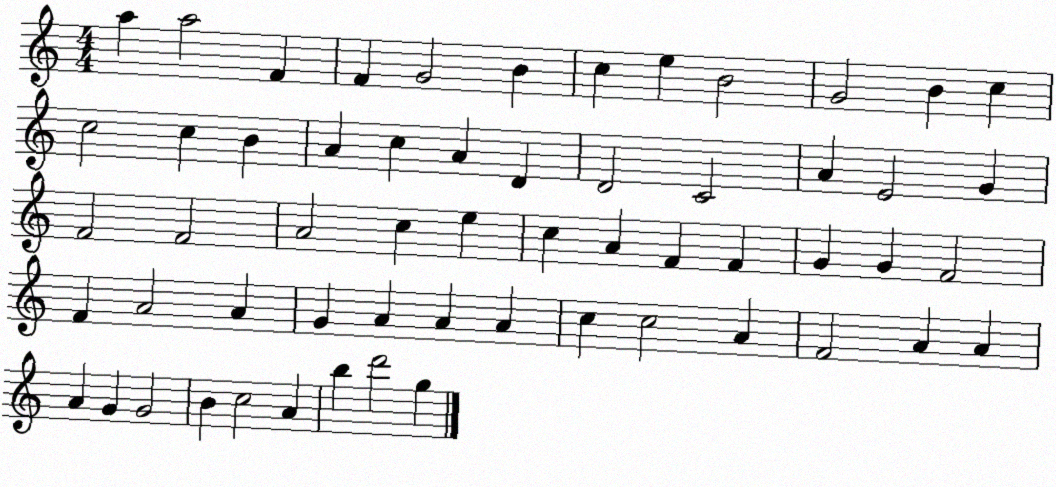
X:1
T:
M:4/4
L:1/8
K:C
a2 a4 F2 | F2 G4 B2 | c2 e2 B4 | G4 B2 c2 |
c4 c2 B2 | A2 c2 A2 D2 | D4 C4 | A2 E4 G2 |
F4 F4 | A4 c2 e2 | c2 A2 F2 F2 | G2 G2 F4 |
F2 A4 A2 | G2 A2 A2 A2 | c2 c4 A2 | F4 A2 A2 |
A2 G2 G4 | B2 c4 A2 | b2 d'4 g2 |]